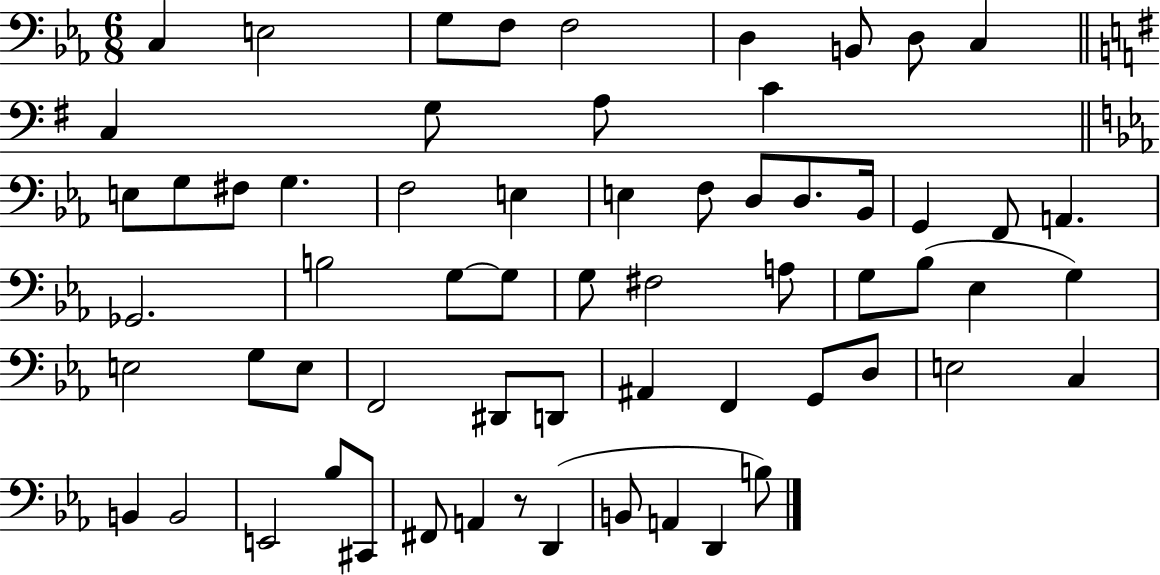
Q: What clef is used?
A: bass